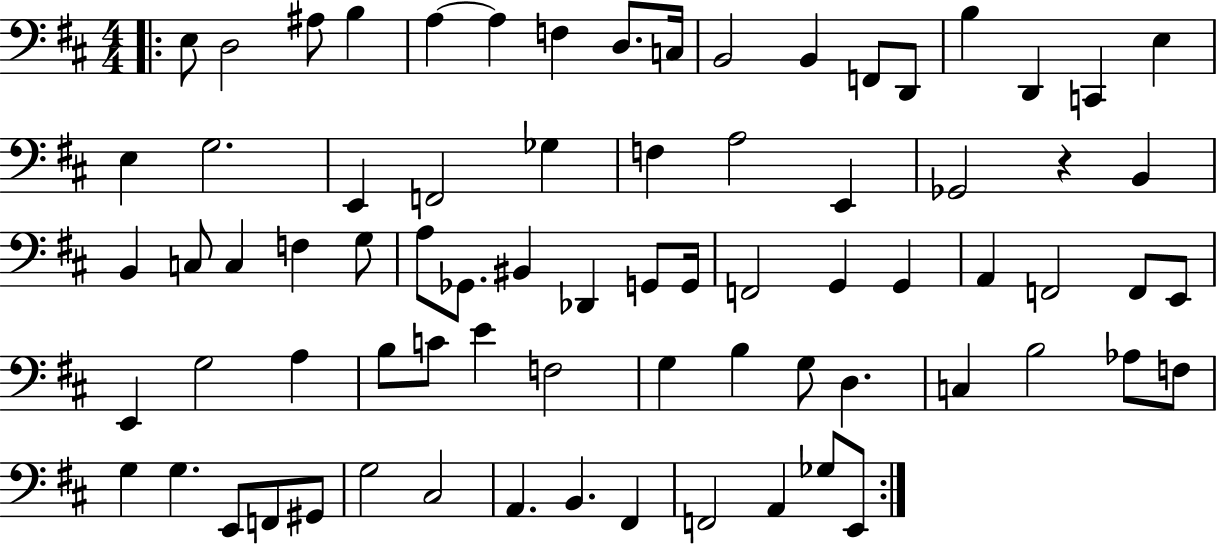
X:1
T:
M:4/4
L:1/8
K:D clef=bass
|: E, D,4 ^A, B,2 | A,2- A,2 =F,2 D,3/2 =C,/2 | B,,4 B,,2 =F,, D,, | B,2 D,,2 =C,,2 E,2 |
E,2 G,6 | E,,2 =F,,4 _G,2 | =F,2 A,4 E,,2 | _G,,4 z2 B,,2 |
B,,2 =C, =C,2 =F,2 G, | A, _G,,3/2 ^B,,2 _D,,2 =G,, =G,,/2 | =F,,4 G,,2 G,,2 | A,,2 =F,,4 =F,, E,, |
E,,2 G,4 A,2 | B, =C E2 =F,4 | G,2 B,2 G, D,3 | =C,2 B,4 _A, =F, |
G,2 G,3 E,, =F,, ^G,, | G,4 C,4 | A,,3 B,,3 F,,2 | =F,,4 A,,2 _G, E,, :|